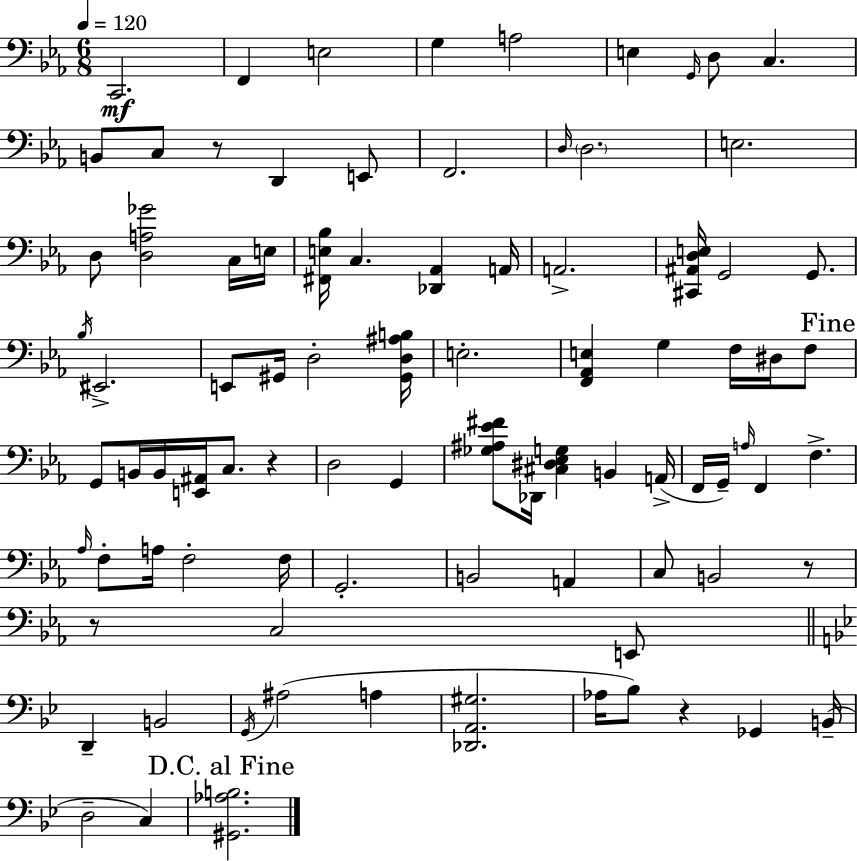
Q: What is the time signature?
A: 6/8